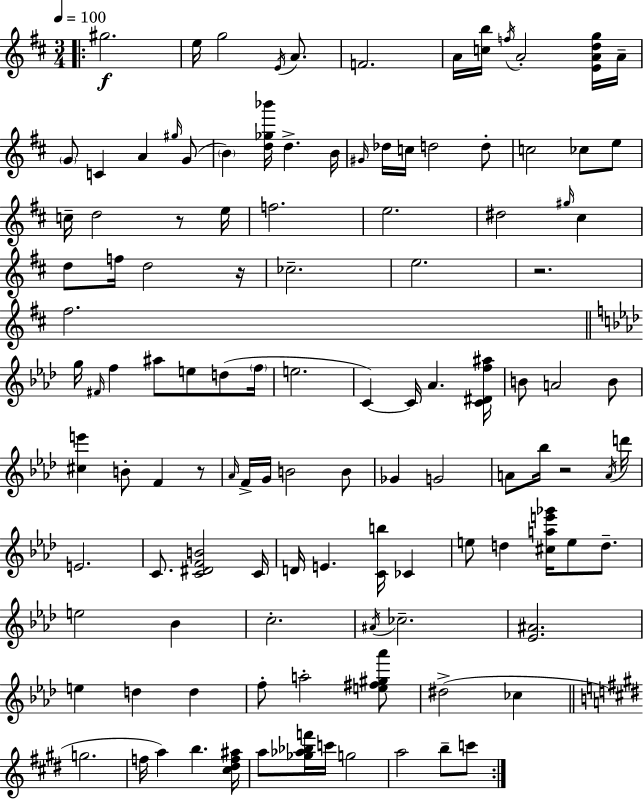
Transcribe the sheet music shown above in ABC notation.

X:1
T:
M:3/4
L:1/8
Q:1/4=100
K:D
|: !f!^g6 | e/2 g4 {/E/2} A3/2 | =F6 | A/2 [=cb]/2 {/=f/2} .A4 [EAdg]/2 !tenuto!A/2 |
G =C2 A2 {^g/2} (=G | B2) [d_g_b']/2 !accent!d3 =B/2 | {^G/2} _d/2 =c/2 =d4 .=d | =c4 _c e |
!tenuto!=c/2 d4 z e/2 | =f6 | e6 | ^d4 {^g/2} c2 |
d =f/2 d4 z/2 | !tenuto!_c6 | e6 | z6 |
f6 ||
K:Fm
g/2 {^F/2} =f2 ^a =e (=d =f/2 | =e6 | C2-) C/2 A3 [C^Df^a]/2 | =B =A4 =B |
[^c=e']2 .=B F2 z | {A/2} !accent!F/2 G/2 =B4 =B | _G2 =G4 | =A b/2 z4 {/=A/2} =d'/2 |
=E6 | C3/2 [C^DF=B]4 C/2 | =D/2 =E3 [C=b]/2 _C2 | =e =d2 [^c=a=e'_g']/2 =e !tenuto!=d3/2 |
=e4 B2 | .c6 | {/^A/2} !tenuto!_c6 | [E^A]6 |
=e2 =d2 =d2 | .f .=a4 [=e^f^g_a'] | (!accent!^d4 _c2 ||
K:E
=g6 | =f/2 a2) b3 [cd=f^a]/2 | a [_g_a_b=f']/2 =c'/2 =g4 | a4 !tenuto!b =c' :|